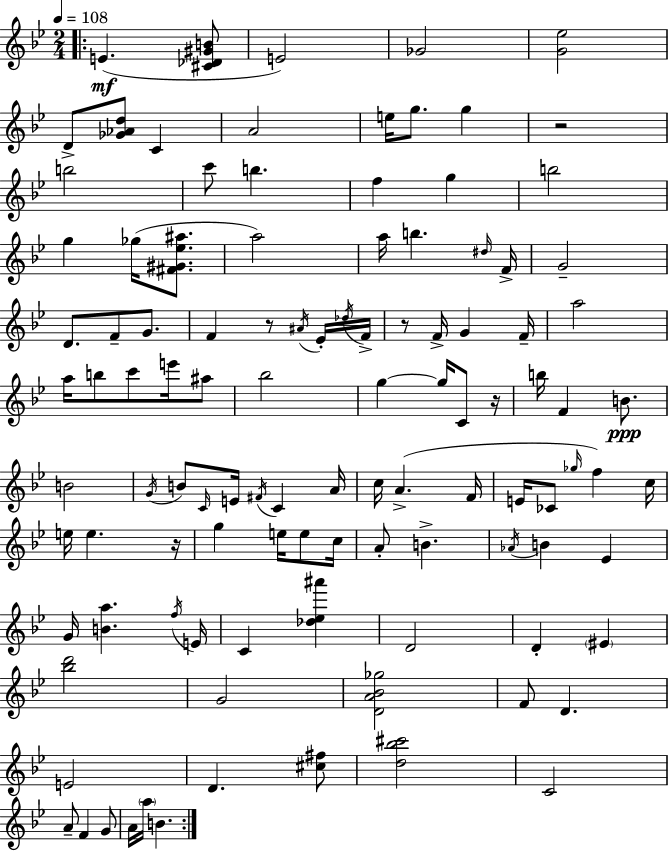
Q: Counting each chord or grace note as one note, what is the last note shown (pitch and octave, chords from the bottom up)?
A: B4